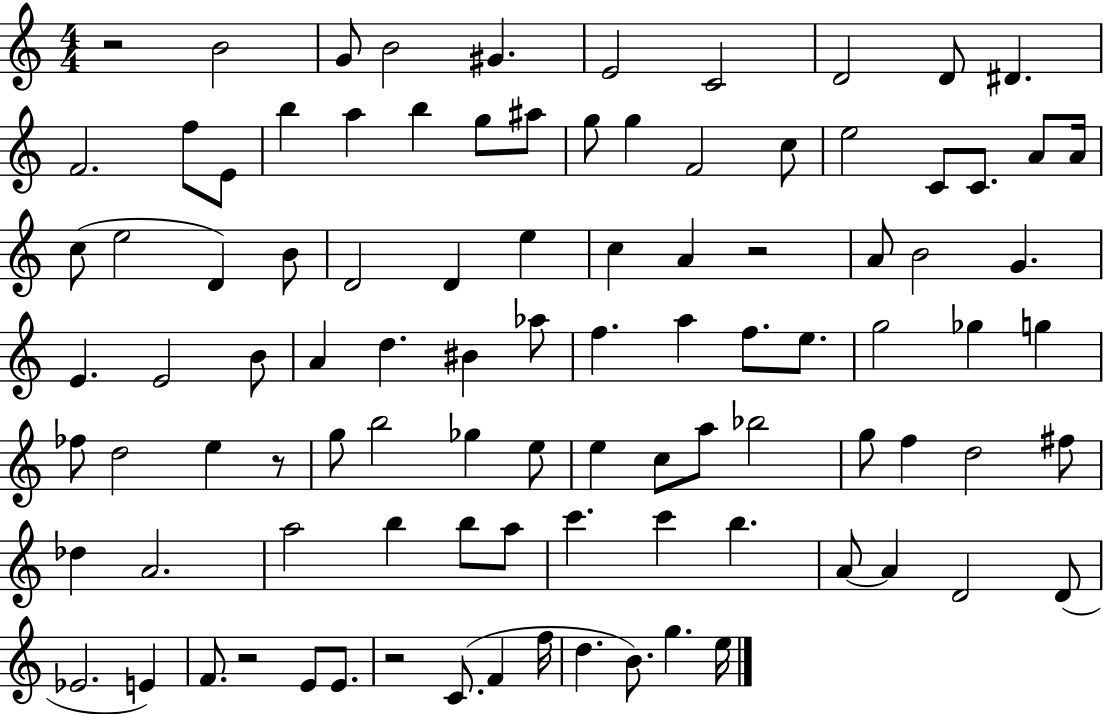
{
  \clef treble
  \numericTimeSignature
  \time 4/4
  \key c \major
  r2 b'2 | g'8 b'2 gis'4. | e'2 c'2 | d'2 d'8 dis'4. | \break f'2. f''8 e'8 | b''4 a''4 b''4 g''8 ais''8 | g''8 g''4 f'2 c''8 | e''2 c'8 c'8. a'8 a'16 | \break c''8( e''2 d'4) b'8 | d'2 d'4 e''4 | c''4 a'4 r2 | a'8 b'2 g'4. | \break e'4. e'2 b'8 | a'4 d''4. bis'4 aes''8 | f''4. a''4 f''8. e''8. | g''2 ges''4 g''4 | \break fes''8 d''2 e''4 r8 | g''8 b''2 ges''4 e''8 | e''4 c''8 a''8 bes''2 | g''8 f''4 d''2 fis''8 | \break des''4 a'2. | a''2 b''4 b''8 a''8 | c'''4. c'''4 b''4. | a'8~ a'4 d'2 d'8( | \break ees'2. e'4) | f'8. r2 e'8 e'8. | r2 c'8.( f'4 f''16 | d''4. b'8.) g''4. e''16 | \break \bar "|."
}